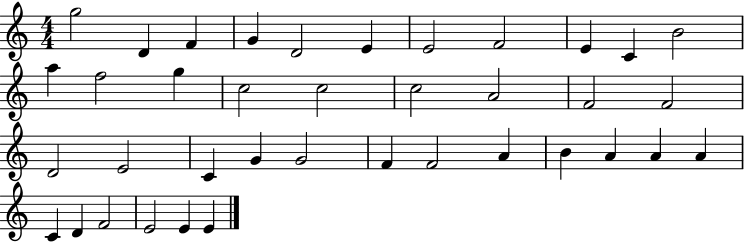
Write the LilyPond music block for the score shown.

{
  \clef treble
  \numericTimeSignature
  \time 4/4
  \key c \major
  g''2 d'4 f'4 | g'4 d'2 e'4 | e'2 f'2 | e'4 c'4 b'2 | \break a''4 f''2 g''4 | c''2 c''2 | c''2 a'2 | f'2 f'2 | \break d'2 e'2 | c'4 g'4 g'2 | f'4 f'2 a'4 | b'4 a'4 a'4 a'4 | \break c'4 d'4 f'2 | e'2 e'4 e'4 | \bar "|."
}